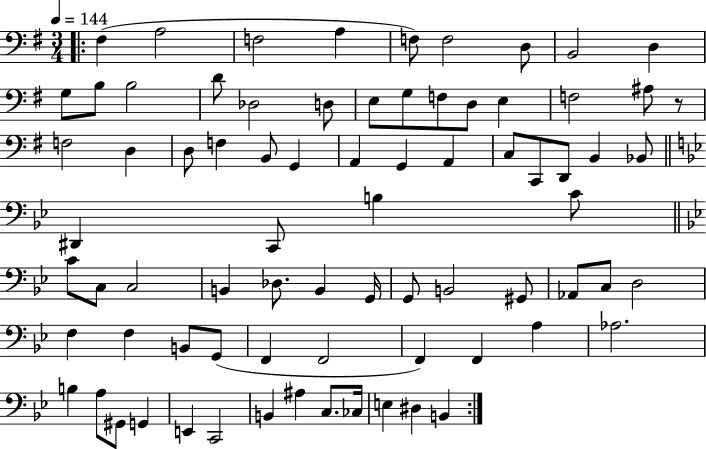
F#3/q A3/h F3/h A3/q F3/e F3/h D3/e B2/h D3/q G3/e B3/e B3/h D4/e Db3/h D3/e E3/e G3/e F3/e D3/e E3/q F3/h A#3/e R/e F3/h D3/q D3/e F3/q B2/e G2/q A2/q G2/q A2/q C3/e C2/e D2/e B2/q Bb2/e D#2/q C2/e B3/q C4/e C4/e C3/e C3/h B2/q Db3/e. B2/q G2/s G2/e B2/h G#2/e Ab2/e C3/e D3/h F3/q F3/q B2/e G2/e F2/q F2/h F2/q F2/q A3/q Ab3/h. B3/q A3/e G#2/e G2/q E2/q C2/h B2/q A#3/q C3/e. Cb3/s E3/q D#3/q B2/q